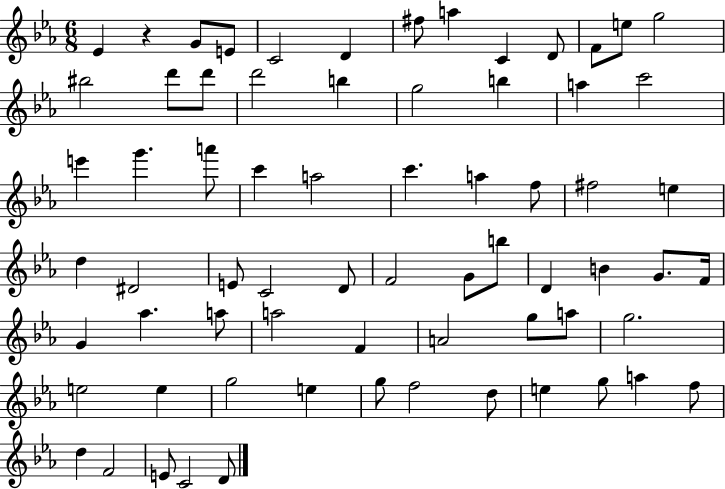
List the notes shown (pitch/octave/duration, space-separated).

Eb4/q R/q G4/e E4/e C4/h D4/q F#5/e A5/q C4/q D4/e F4/e E5/e G5/h B#5/h D6/e D6/e D6/h B5/q G5/h B5/q A5/q C6/h E6/q G6/q. A6/e C6/q A5/h C6/q. A5/q F5/e F#5/h E5/q D5/q D#4/h E4/e C4/h D4/e F4/h G4/e B5/e D4/q B4/q G4/e. F4/s G4/q Ab5/q. A5/e A5/h F4/q A4/h G5/e A5/e G5/h. E5/h E5/q G5/h E5/q G5/e F5/h D5/e E5/q G5/e A5/q F5/e D5/q F4/h E4/e C4/h D4/e